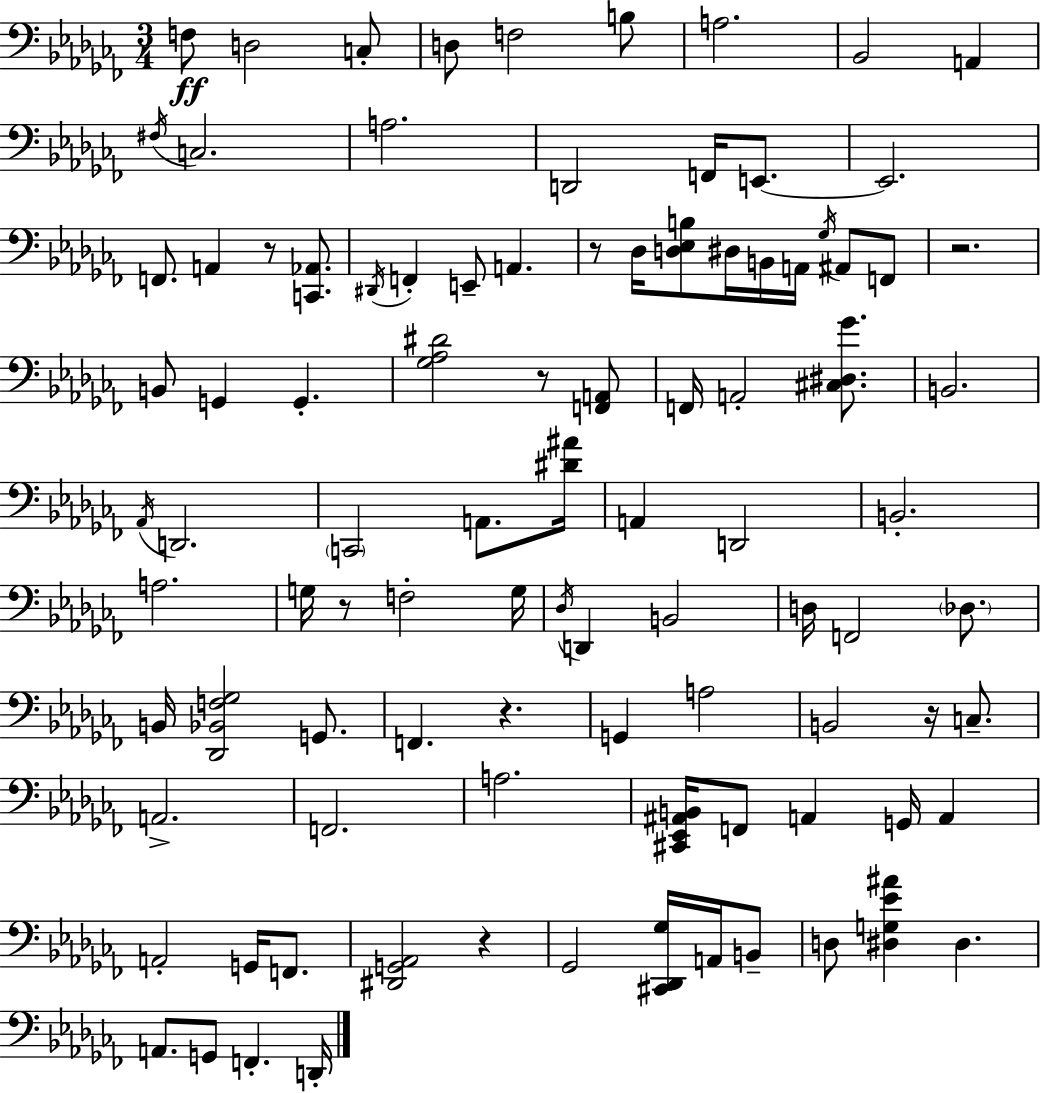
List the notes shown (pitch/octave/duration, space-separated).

F3/e D3/h C3/e D3/e F3/h B3/e A3/h. Bb2/h A2/q {F#3/s} C3/h. A3/h. D2/h F2/s E2/e. E2/h. F2/e. A2/q R/e [C2,Ab2]/e. {D#2/s} F2/q E2/e A2/q. R/e Db3/s [D3,Eb3,B3]/e D#3/s B2/s A2/s {Gb3/s} A#2/e F2/e R/h. B2/e G2/q G2/q. [Gb3,Ab3,D#4]/h R/e [F2,A2]/e F2/s A2/h [C#3,D#3,Gb4]/e. B2/h. {Ab2/s} D2/h. C2/h A2/e. [D#4,A#4]/s A2/q D2/h B2/h. A3/h. G3/s R/e F3/h G3/s {Db3/s} D2/q B2/h D3/s F2/h Db3/e. B2/s [Db2,Bb2,F3,Gb3]/h G2/e. F2/q. R/q. G2/q A3/h B2/h R/s C3/e. A2/h. F2/h. A3/h. [C#2,Eb2,A#2,B2]/s F2/e A2/q G2/s A2/q A2/h G2/s F2/e. [D#2,G2,Ab2]/h R/q Gb2/h [C#2,Db2,Gb3]/s A2/s B2/e D3/e [D#3,G3,Eb4,A#4]/q D#3/q. A2/e. G2/e F2/q. D2/s